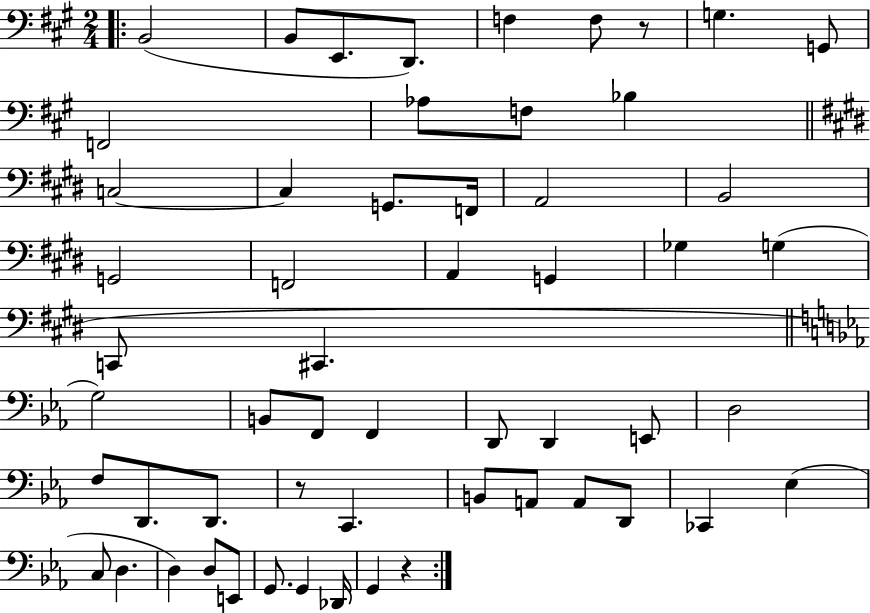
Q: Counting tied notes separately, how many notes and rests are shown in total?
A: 56